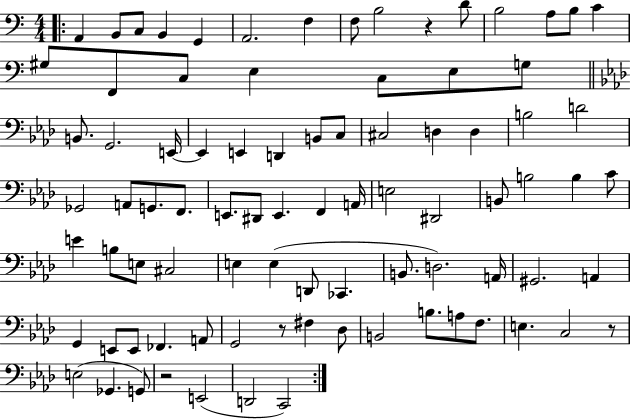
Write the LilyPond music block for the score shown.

{
  \clef bass
  \numericTimeSignature
  \time 4/4
  \key c \major
  \repeat volta 2 { \bar ".|:" a,4 b,8 c8 b,4 g,4 | a,2. f4 | f8 b2 r4 d'8 | b2 a8 b8 c'4 | \break gis8 f,8 c8 e4 c8 e8 g8 | \bar "||" \break \key aes \major b,8. g,2. e,16~ | e,4 e,4 d,4 b,8 c8 | cis2 d4 d4 | b2 d'2 | \break ges,2 a,8 g,8. f,8. | e,8. dis,8 e,4. f,4 a,16 | e2 dis,2 | b,8 b2 b4 c'8 | \break e'4 b8 e8 cis2 | e4 e4( d,8 ces,4. | b,8. d2.) a,16 | gis,2. a,4 | \break g,4 e,8 e,8 fes,4. a,8 | g,2 r8 fis4 des8 | b,2 b8. a8 f8. | e4. c2 r8 | \break e2( ges,4. g,8) | r2 e,2( | d,2 c,2) | }
}